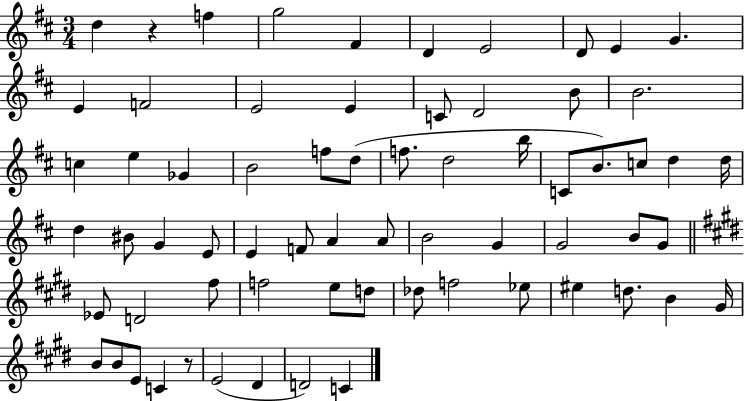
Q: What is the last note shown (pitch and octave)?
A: C4